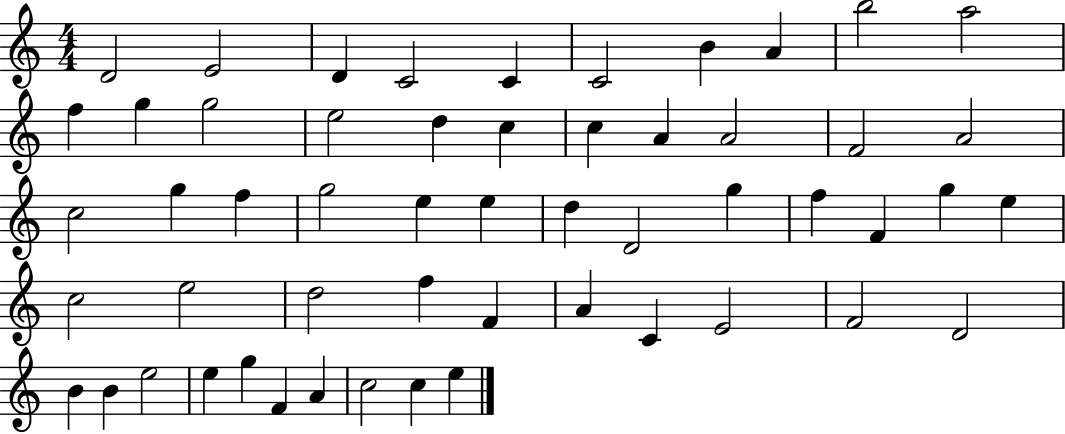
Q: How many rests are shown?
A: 0